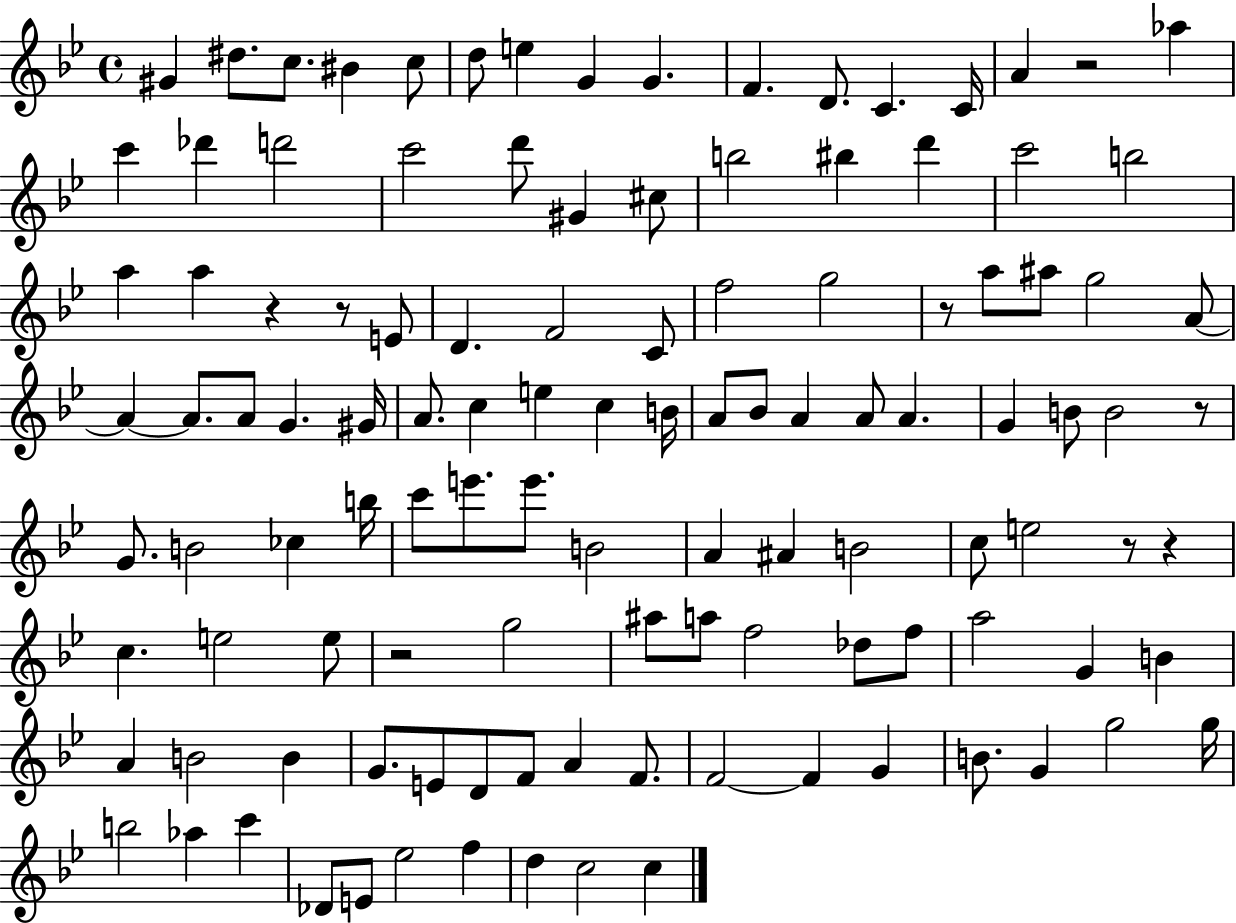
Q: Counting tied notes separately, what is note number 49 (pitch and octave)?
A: B4